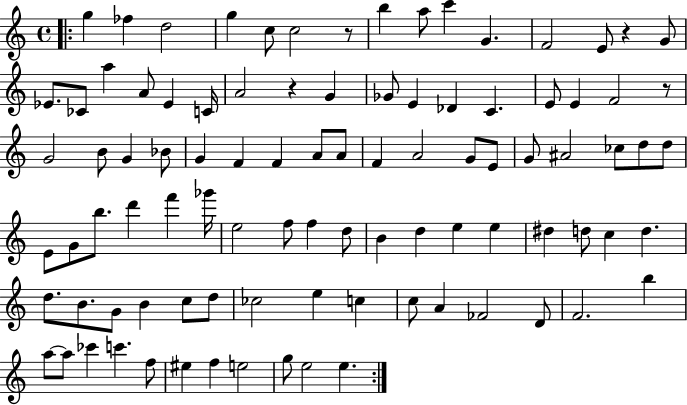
G5/q Fb5/q D5/h G5/q C5/e C5/h R/e B5/q A5/e C6/q G4/q. F4/h E4/e R/q G4/e Eb4/e. Cb4/e A5/q A4/e Eb4/q C4/s A4/h R/q G4/q Gb4/e E4/q Db4/q C4/q. E4/e E4/q F4/h R/e G4/h B4/e G4/q Bb4/e G4/q F4/q F4/q A4/e A4/e F4/q A4/h G4/e E4/e G4/e A#4/h Cb5/e D5/e D5/e E4/e G4/e B5/e. D6/q F6/q Gb6/s E5/h F5/e F5/q D5/e B4/q D5/q E5/q E5/q D#5/q D5/e C5/q D5/q. D5/e. B4/e. G4/e B4/q C5/e D5/e Cb5/h E5/q C5/q C5/e A4/q Fb4/h D4/e F4/h. B5/q A5/e A5/e Cb6/q C6/q. F5/e E#5/q F5/q E5/h G5/e E5/h E5/q.